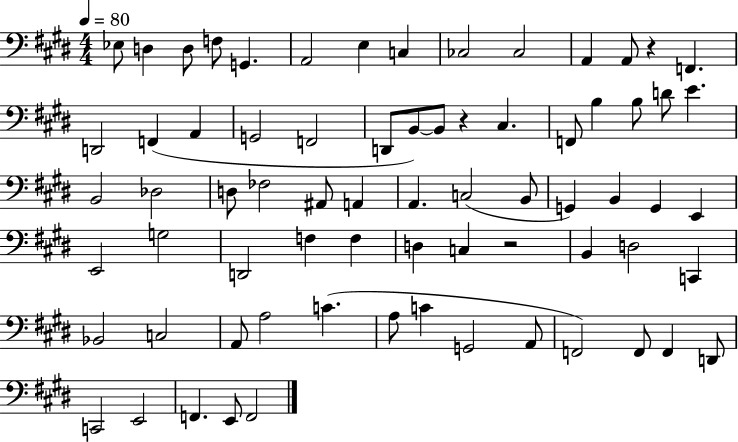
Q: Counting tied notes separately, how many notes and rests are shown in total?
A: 71